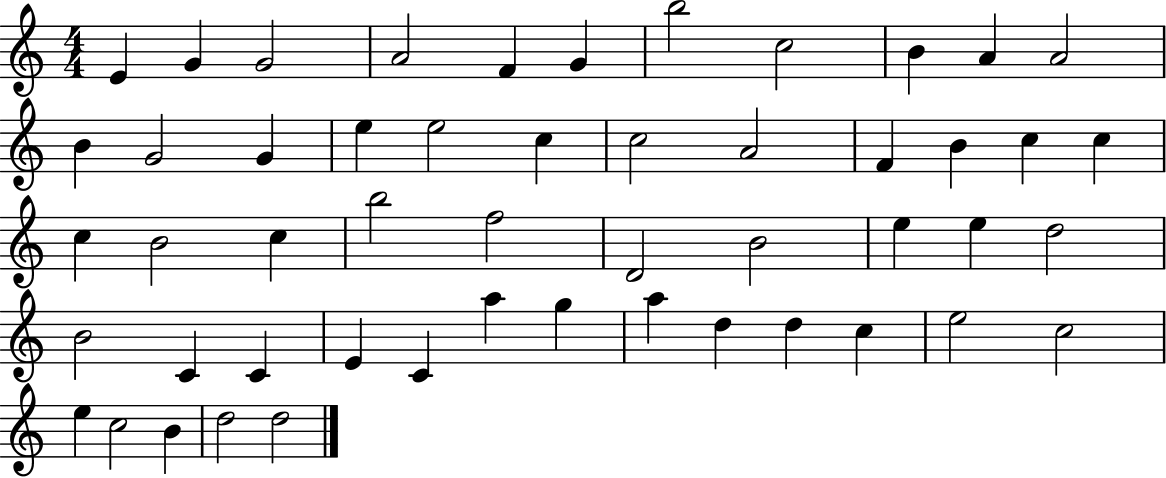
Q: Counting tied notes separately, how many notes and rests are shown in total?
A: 51